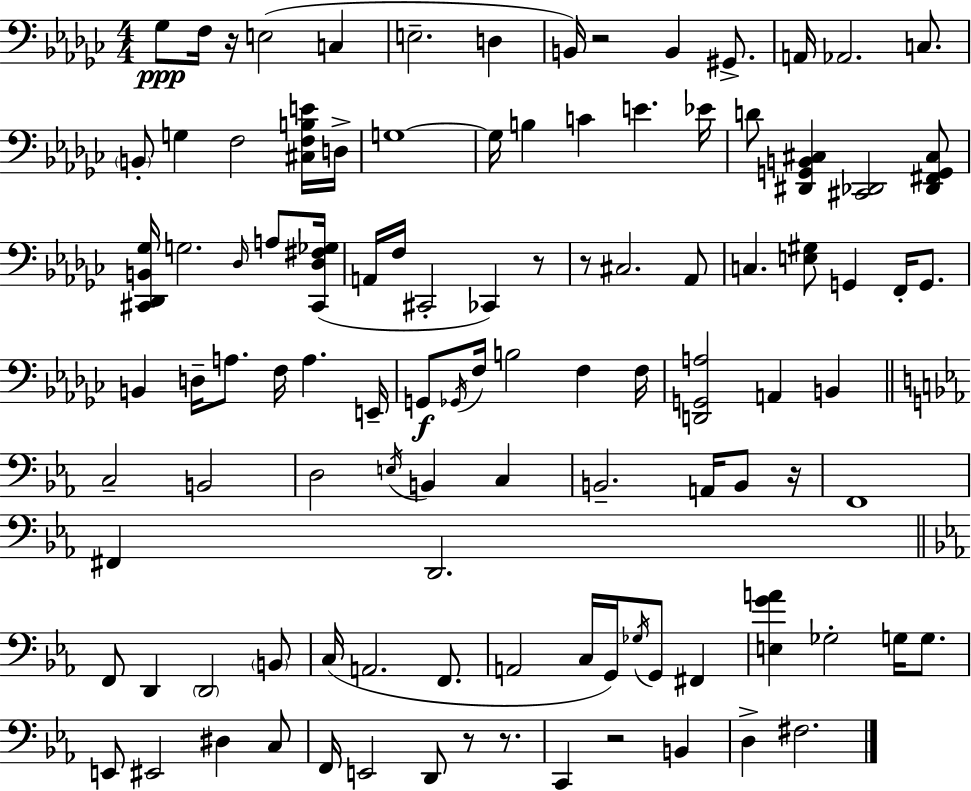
Gb3/e F3/s R/s E3/h C3/q E3/h. D3/q B2/s R/h B2/q G#2/e. A2/s Ab2/h. C3/e. B2/e G3/q F3/h [C#3,F3,B3,E4]/s D3/s G3/w G3/s B3/q C4/q E4/q. Eb4/s D4/e [D#2,G2,B2,C#3]/q [C#2,Db2]/h [Db2,F#2,G2,C#3]/e [C#2,Db2,B2,Gb3]/s G3/h. {Db3/s} A3/e [C#2,Db3,F#3,Gb3]/s A2/s F3/s C#2/h Cb2/q R/e R/e C#3/h. Ab2/e C3/q. [E3,G#3]/e G2/q F2/s G2/e. B2/q D3/s A3/e. F3/s A3/q. E2/s G2/e {Gb2/s} F3/s B3/h F3/q F3/s [D2,G2,A3]/h A2/q B2/q C3/h B2/h D3/h {E3/s} B2/q C3/q B2/h. A2/s B2/e R/s F2/w F#2/q D2/h. F2/e D2/q D2/h B2/e C3/s A2/h. F2/e. A2/h C3/s G2/s {Gb3/s} G2/e F#2/q [E3,G4,A4]/q Gb3/h G3/s G3/e. E2/e E#2/h D#3/q C3/e F2/s E2/h D2/e R/e R/e. C2/q R/h B2/q D3/q F#3/h.